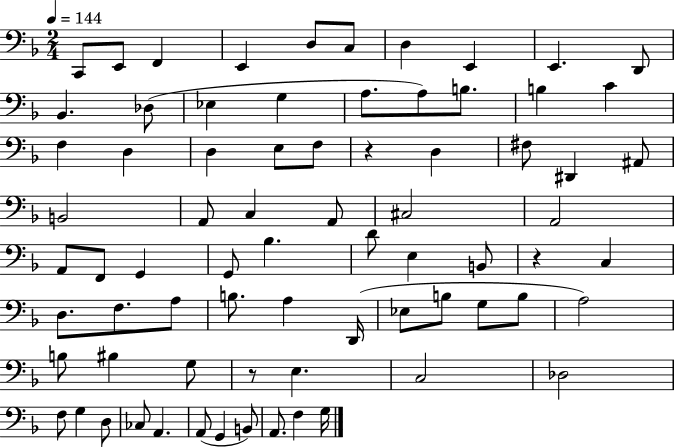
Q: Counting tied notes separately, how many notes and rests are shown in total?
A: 74